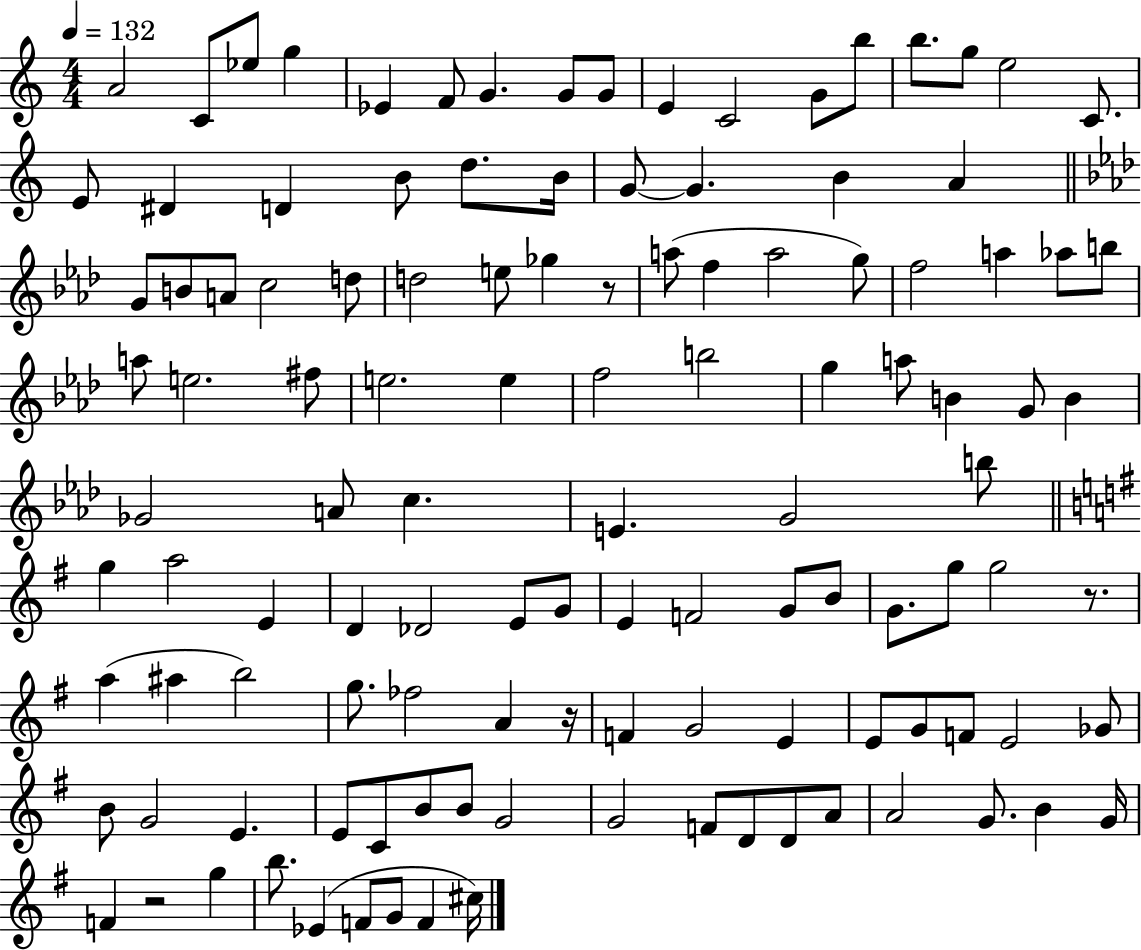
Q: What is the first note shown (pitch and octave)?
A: A4